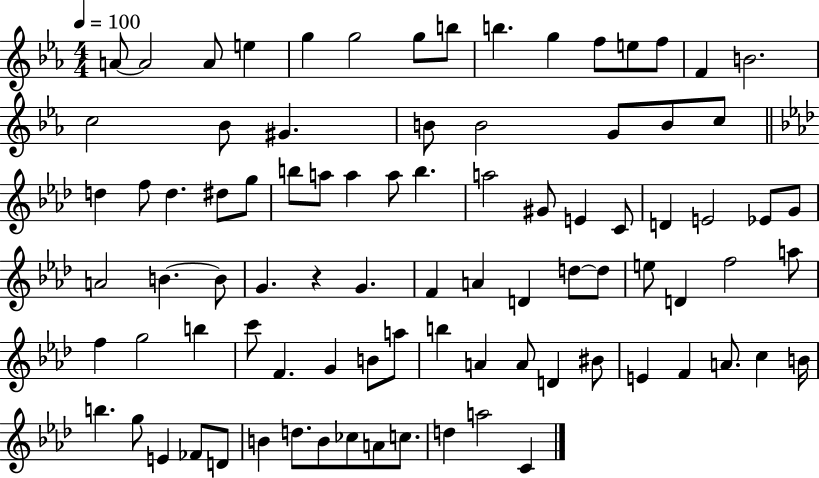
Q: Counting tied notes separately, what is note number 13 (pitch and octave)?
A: F5